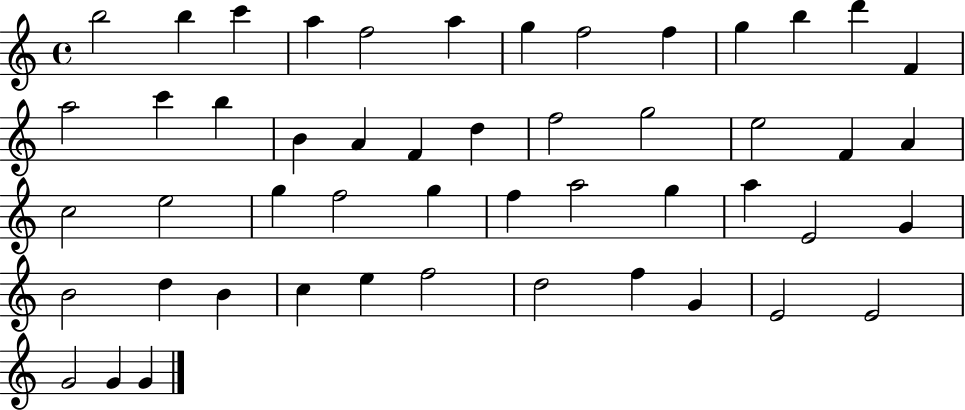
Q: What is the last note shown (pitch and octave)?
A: G4